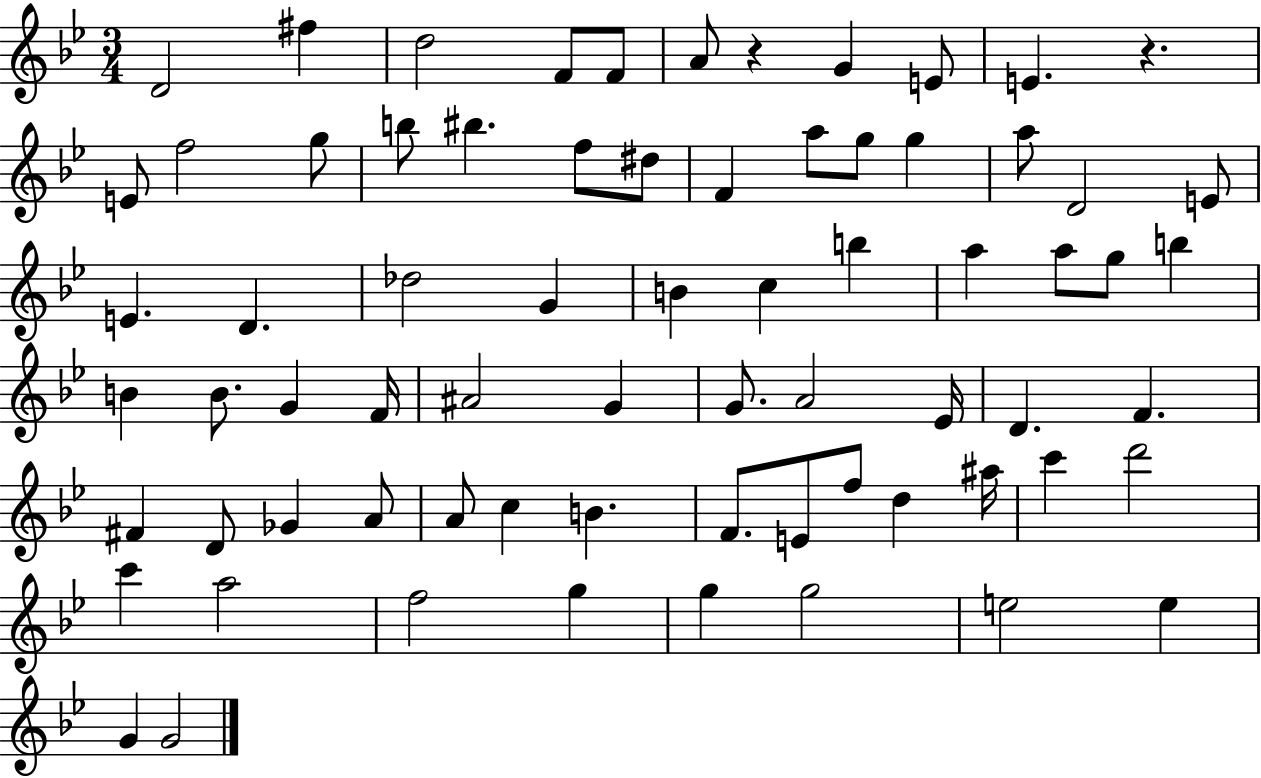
D4/h F#5/q D5/h F4/e F4/e A4/e R/q G4/q E4/e E4/q. R/q. E4/e F5/h G5/e B5/e B#5/q. F5/e D#5/e F4/q A5/e G5/e G5/q A5/e D4/h E4/e E4/q. D4/q. Db5/h G4/q B4/q C5/q B5/q A5/q A5/e G5/e B5/q B4/q B4/e. G4/q F4/s A#4/h G4/q G4/e. A4/h Eb4/s D4/q. F4/q. F#4/q D4/e Gb4/q A4/e A4/e C5/q B4/q. F4/e. E4/e F5/e D5/q A#5/s C6/q D6/h C6/q A5/h F5/h G5/q G5/q G5/h E5/h E5/q G4/q G4/h